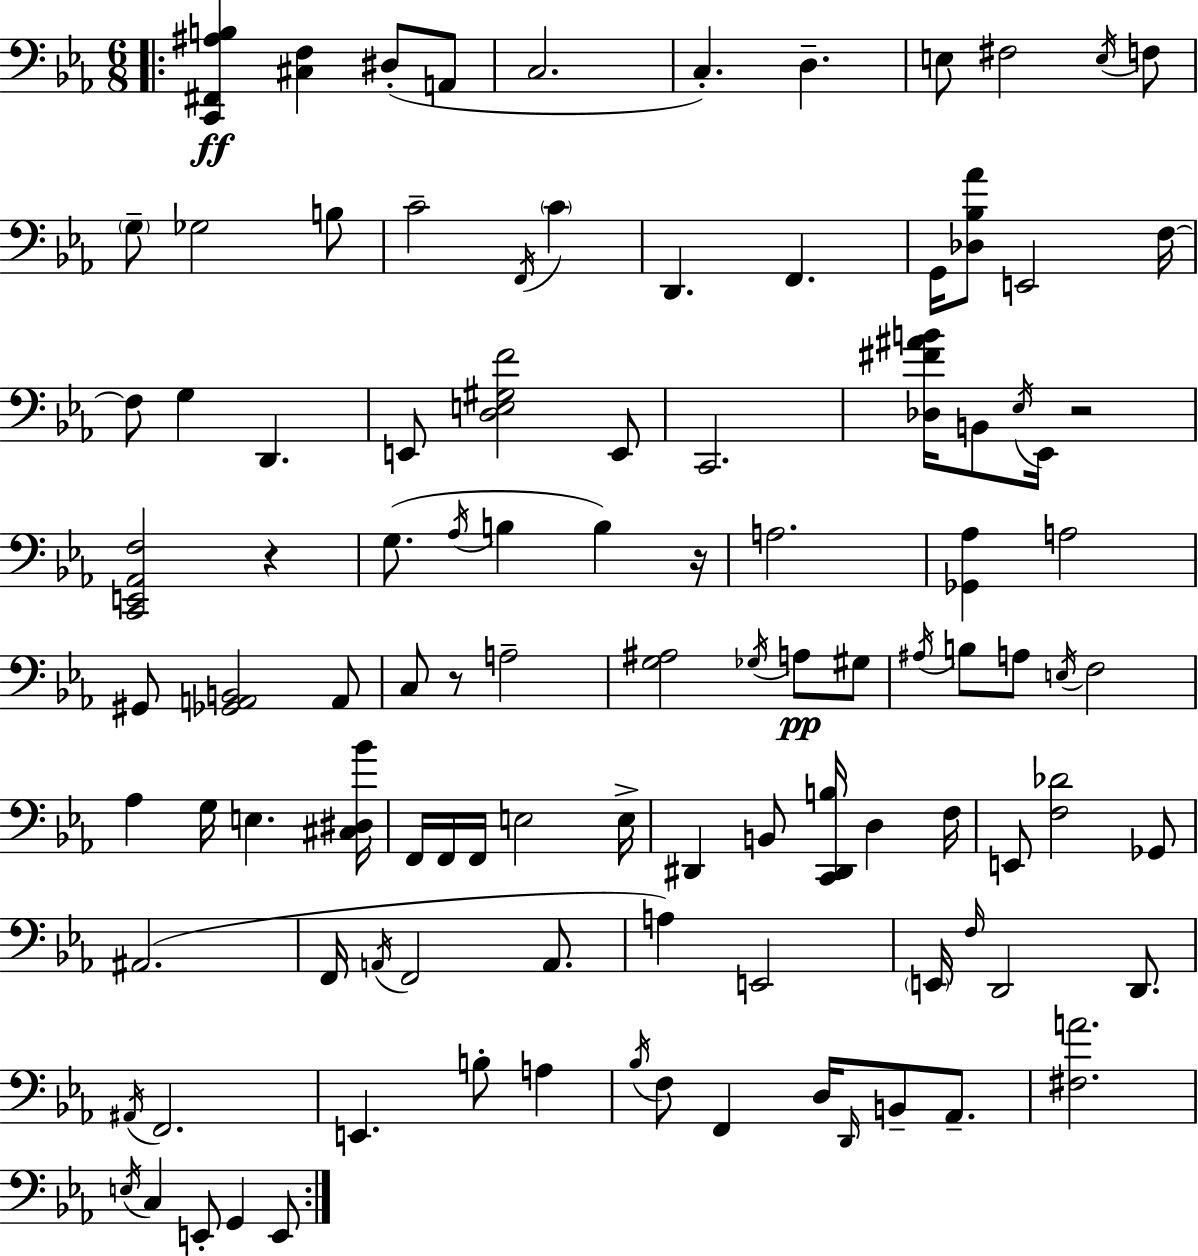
[C2,F#2,A#3,B3]/q [C#3,F3]/q D#3/e A2/e C3/h. C3/q. D3/q. E3/e F#3/h {E3/s} F3/e G3/e Gb3/h B3/e C4/h {F2/s} C4/q D2/q. F2/q. G2/s [Db3,Bb3,Ab4]/e E2/h F3/s F3/e G3/q D2/q. E2/e [D3,E3,G#3,F4]/h E2/e C2/h. [Db3,F#4,A#4,B4]/s B2/e {Eb3/s} Eb2/s R/h [C2,E2,Ab2,F3]/h R/q G3/e. {Ab3/s} B3/q B3/q R/s A3/h. [Gb2,Ab3]/q A3/h G#2/e [Gb2,A2,B2]/h A2/e C3/e R/e A3/h [G3,A#3]/h {Gb3/s} A3/e G#3/e {A#3/s} B3/e A3/e {E3/s} F3/h Ab3/q G3/s E3/q. [C#3,D#3,Bb4]/s F2/s F2/s F2/s E3/h E3/s D#2/q B2/e [C2,D#2,B3]/s D3/q F3/s E2/e [F3,Db4]/h Gb2/e A#2/h. F2/s {A2/s} F2/h A2/e. A3/q E2/h E2/s {F3/s} D2/h D2/e. {A#2/s} F2/h. E2/q. B3/e A3/q {Bb3/s} F3/e F2/q D3/s {D2/s} B2/e Ab2/e. [F#3,A4]/h. {E3/s} C3/q E2/e G2/q E2/e